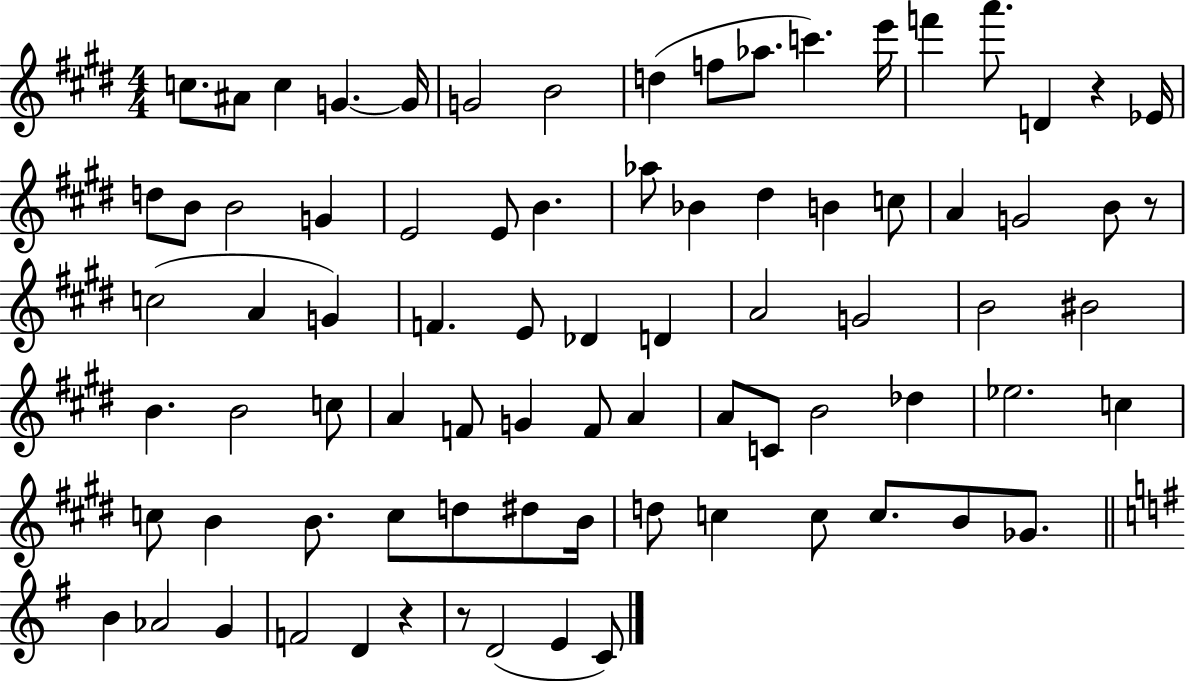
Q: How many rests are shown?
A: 4